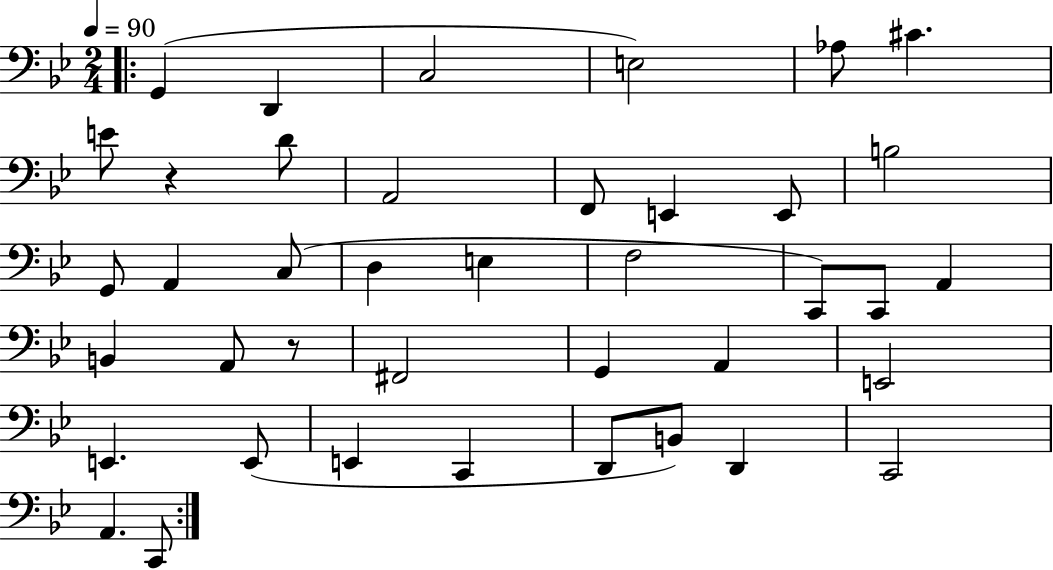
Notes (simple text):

G2/q D2/q C3/h E3/h Ab3/e C#4/q. E4/e R/q D4/e A2/h F2/e E2/q E2/e B3/h G2/e A2/q C3/e D3/q E3/q F3/h C2/e C2/e A2/q B2/q A2/e R/e F#2/h G2/q A2/q E2/h E2/q. E2/e E2/q C2/q D2/e B2/e D2/q C2/h A2/q. C2/e